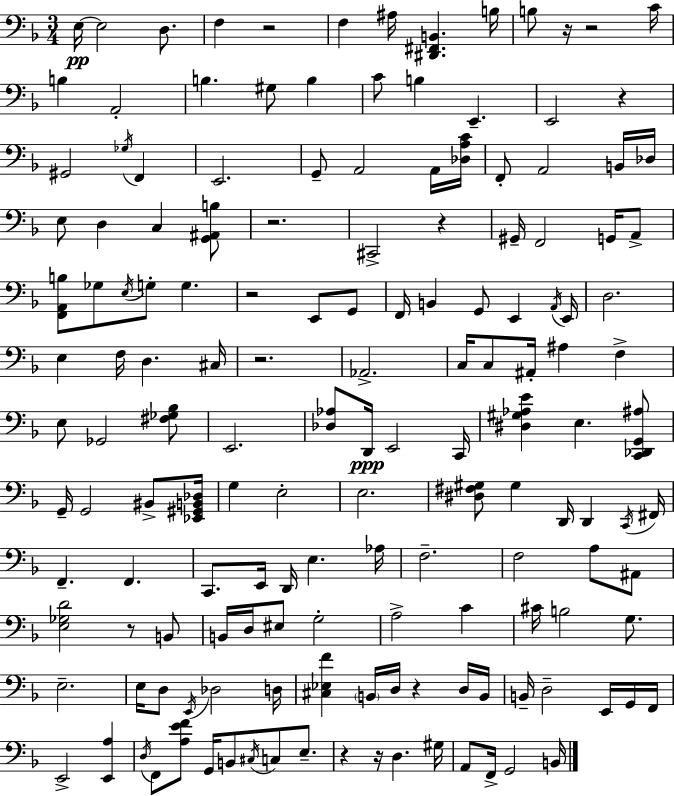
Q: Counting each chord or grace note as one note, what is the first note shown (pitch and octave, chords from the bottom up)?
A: E3